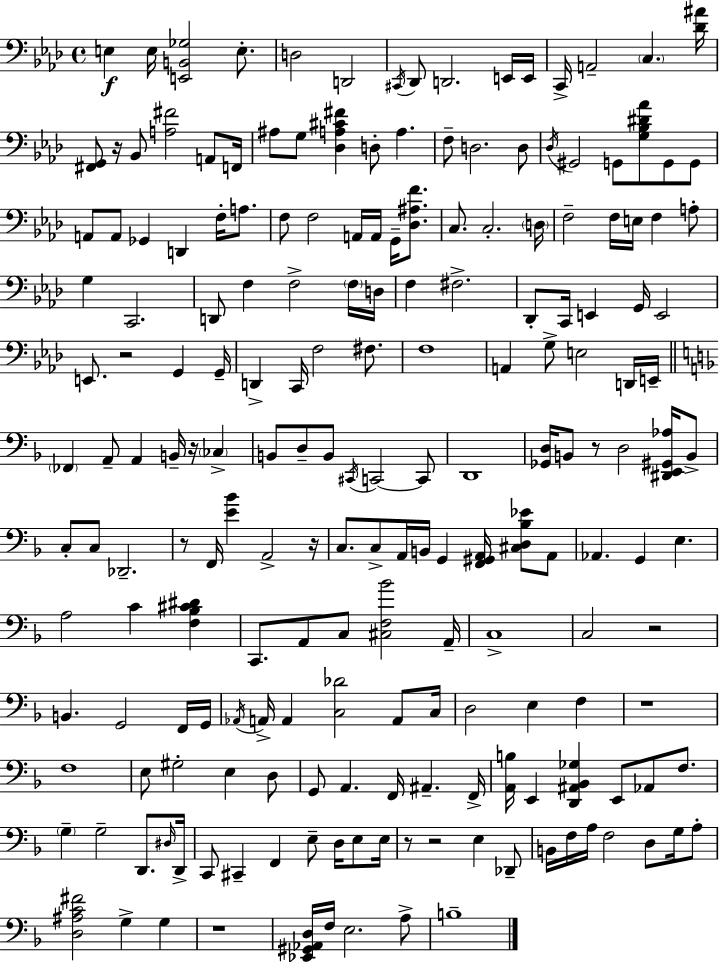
{
  \clef bass
  \time 4/4
  \defaultTimeSignature
  \key aes \major
  e4\f e16 <e, b, ges>2 e8.-. | d2 d,2 | \acciaccatura { cis,16 } des,8 d,2. e,16 e,16 | c,16-> a,2-- \parenthesize c4. <des' ais'>16 | \break <fis, g,>8 r16 bes,8 <a fis'>2 a,8 f,16 | ais8 g8 <des a cis' fis'>4 d8-. a4. | f8-- d2. d8 | \acciaccatura { des16 } gis,2 g,8 <g bes dis' aes'>8 g,8 g,8 | \break a,8 a,8 ges,4 d,4 f16-. a8. | f8 f2 a,16 a,16 g,16-- <des ais f'>8. | c8. c2.-. \parenthesize d16 | f2-- f16 e16 f4 a8-. | \break g4 c,2. | d,8 f4 f2-> \parenthesize f16 d16 | f4 fis2.-> | des,8-. c,16 e,4 g,16 e,2 | \break e,8. r2 g,4 g,16-- | d,4-> c,16 f2 fis8. | f1 | a,4 g8-> e2 d,16 e,16-- | \break \bar "||" \break \key f \major \parenthesize fes,4 a,8-- a,4 b,16-- r16 \parenthesize ces4-> | b,8 d8-- b,8 \acciaccatura { cis,16 } c,2~ c,8 | d,1 | <ges, d>16 b,8 r8 d2 <dis, e, gis, aes>16 b,8-> | \break c8-. c8 des,2.-- | r8 f,16 <e' bes'>4 a,2-> r16 | c8. c8-> a,16 b,16 g,4 <f, gis, a,>16 <cis d bes ees'>8 a,8 | aes,4. g,4 e4. | \break a2 c'4 <f bes cis' dis'>4 | c,8. a,8 c8 <cis f bes'>2 a,16-- | c1-> | c2 r2 | \break b,4. g,2 f,16 g,16 | \acciaccatura { aes,16 } a,16-> a,4 <c des'>2 a,8 c16 | d2 e4 f4 | r1 | \break f1 | e8 gis2-. e4 d8 | g,8 a,4. f,16 ais,4.-- f,16-> | <a, b>16 e,4 <d, ais, bes, ges>4 e,8 aes,8 f8. | \break \parenthesize g4-- g2-- d,8. \grace { dis16 } d,16-> | c,8 cis,4-- f,4 e8-- d16 e8 e16 | r8 r2 e4 des,8-- | b,16 f16 a16 f2 d8 g16 a8-. | \break <d ais c' fis'>2 g4-> g4 | r1 | <ees, gis, aes, d>16 f16 e2. a8-> | b1-- | \break \bar "|."
}